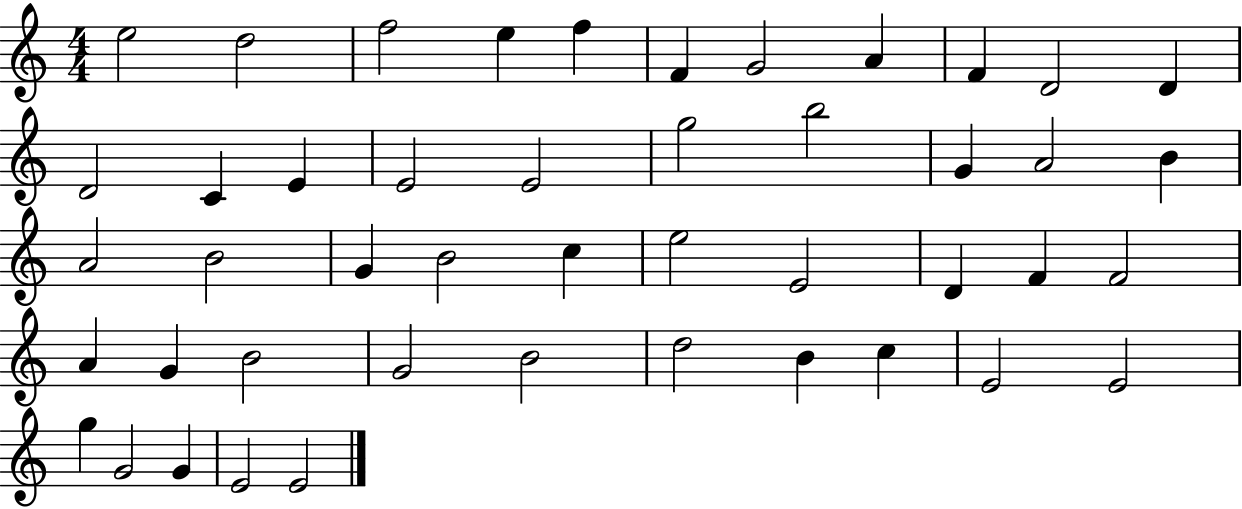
X:1
T:
M:4/4
L:1/8
K:C
e4 d4 | f4 e2 f2 | F2 G4 A2 | F2 D4 D2 |
D4 C2 E2 | E4 E4 | g4 b4 | G2 A4 B2 |
A4 B4 | G2 B4 c2 | e4 E4 | D2 F2 F4 |
A2 G2 B4 | G4 B4 | d4 B2 c2 | E4 E4 |
g2 G4 G2 | E4 E4 |]